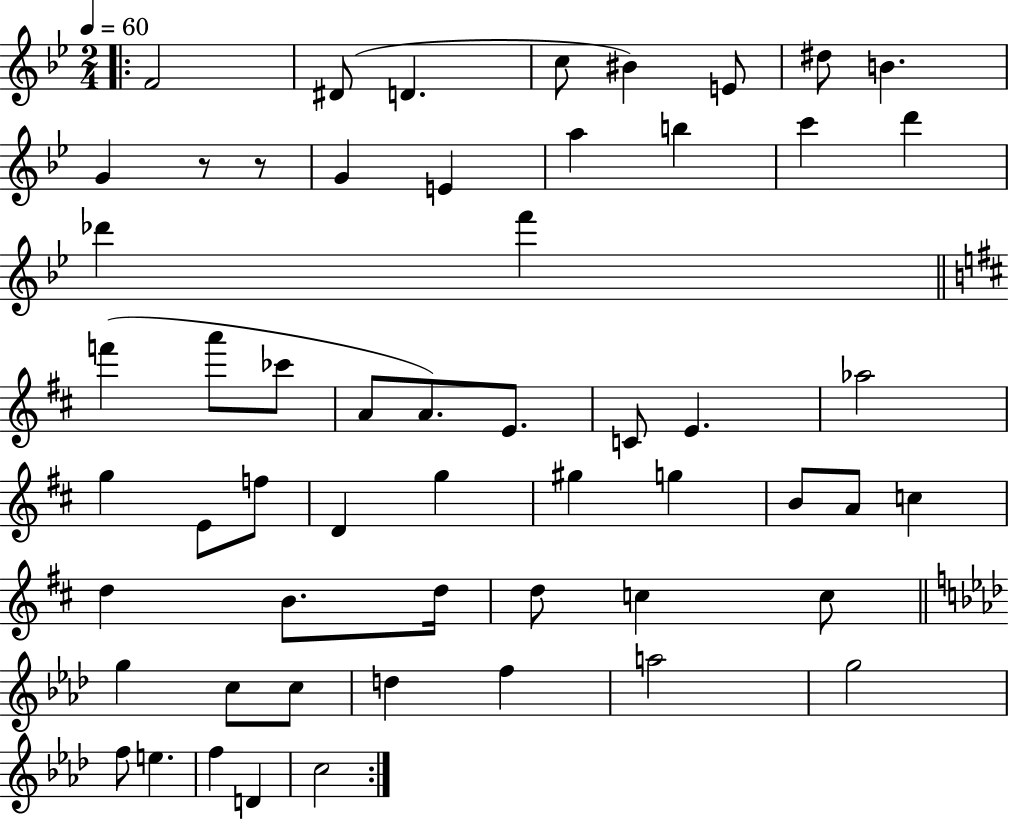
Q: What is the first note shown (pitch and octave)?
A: F4